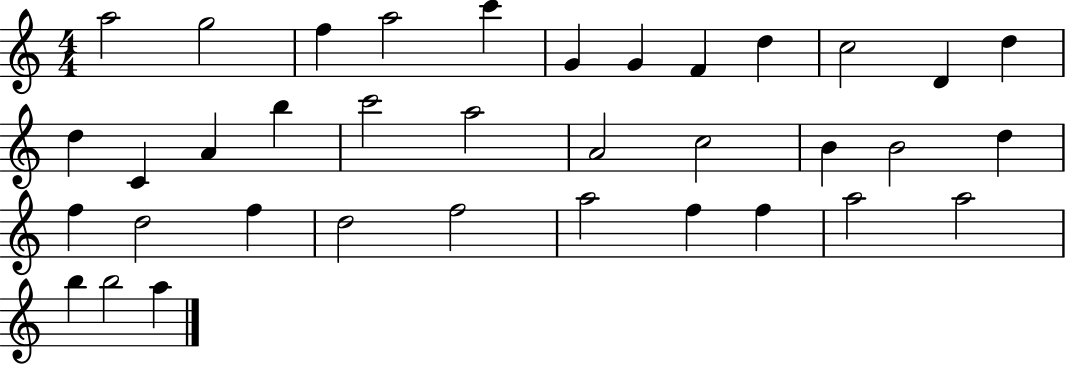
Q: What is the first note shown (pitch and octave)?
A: A5